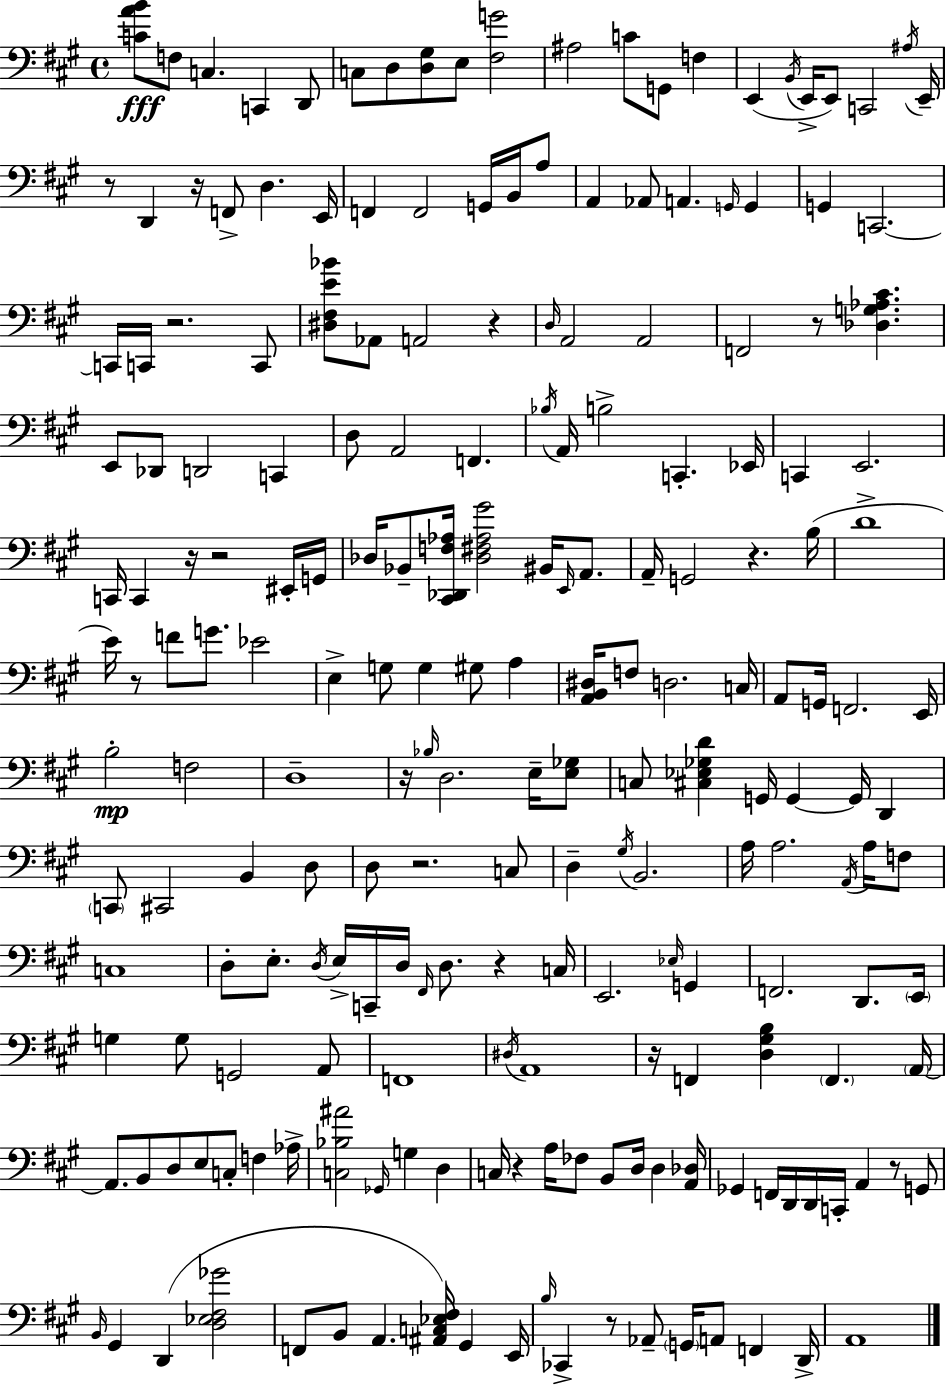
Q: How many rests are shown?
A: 16